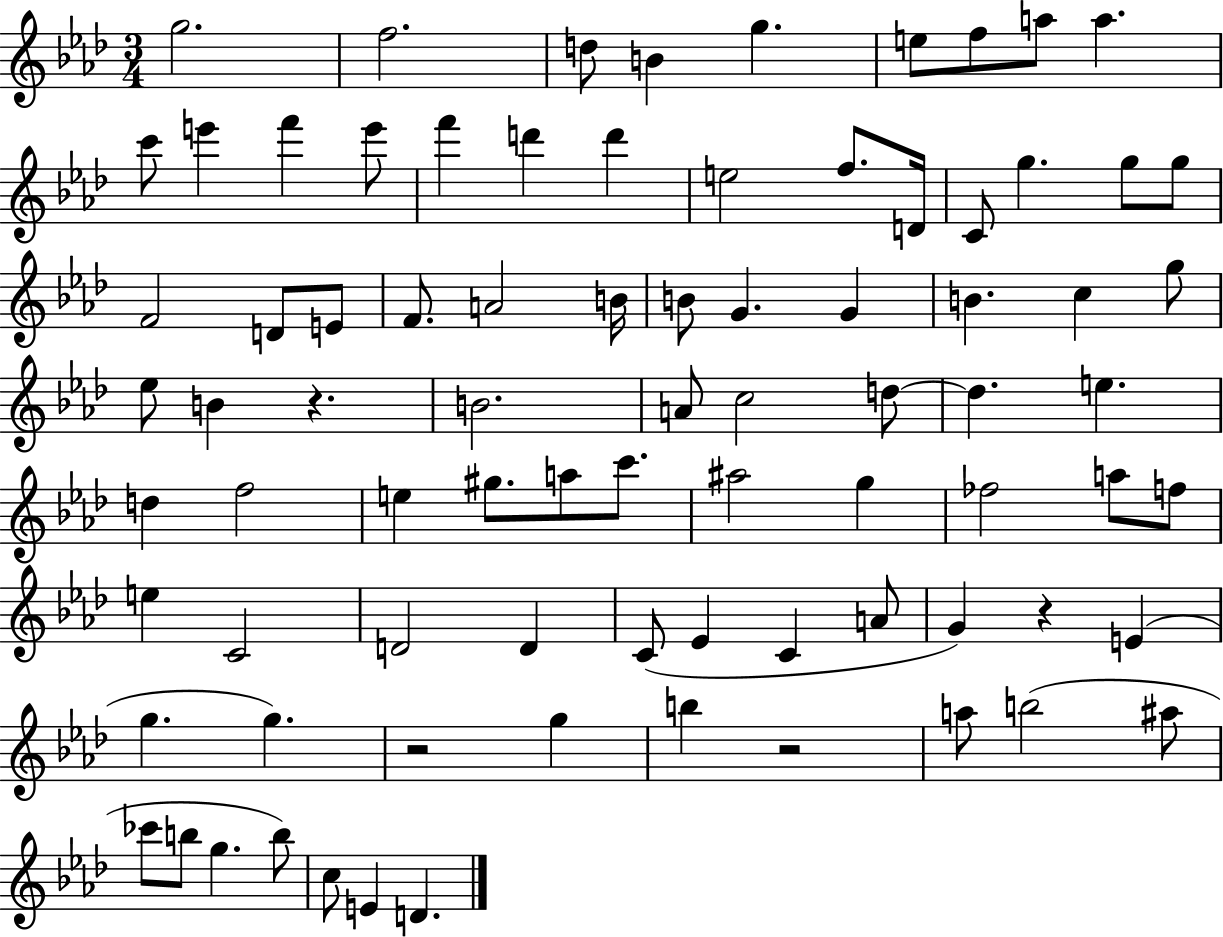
G5/h. F5/h. D5/e B4/q G5/q. E5/e F5/e A5/e A5/q. C6/e E6/q F6/q E6/e F6/q D6/q D6/q E5/h F5/e. D4/s C4/e G5/q. G5/e G5/e F4/h D4/e E4/e F4/e. A4/h B4/s B4/e G4/q. G4/q B4/q. C5/q G5/e Eb5/e B4/q R/q. B4/h. A4/e C5/h D5/e D5/q. E5/q. D5/q F5/h E5/q G#5/e. A5/e C6/e. A#5/h G5/q Fb5/h A5/e F5/e E5/q C4/h D4/h D4/q C4/e Eb4/q C4/q A4/e G4/q R/q E4/q G5/q. G5/q. R/h G5/q B5/q R/h A5/e B5/h A#5/e Cb6/e B5/e G5/q. B5/e C5/e E4/q D4/q.